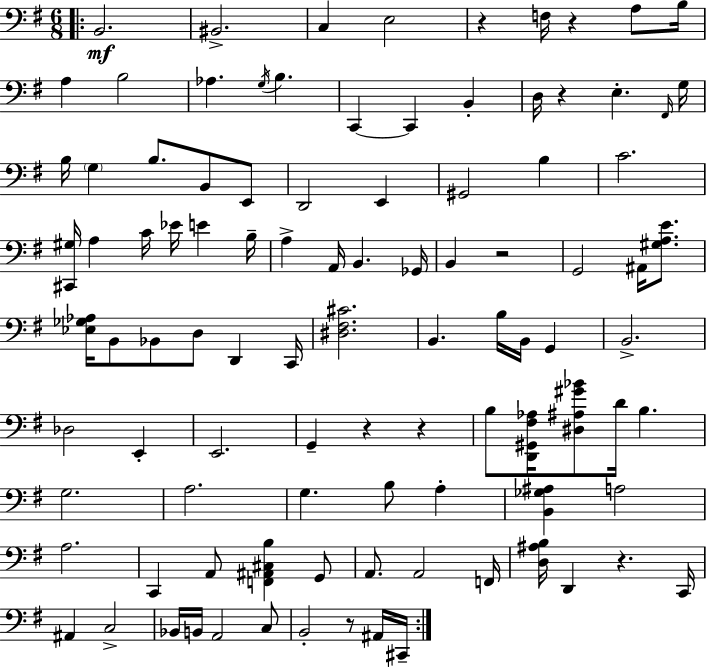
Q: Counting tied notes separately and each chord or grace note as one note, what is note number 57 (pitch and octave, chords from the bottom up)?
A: E2